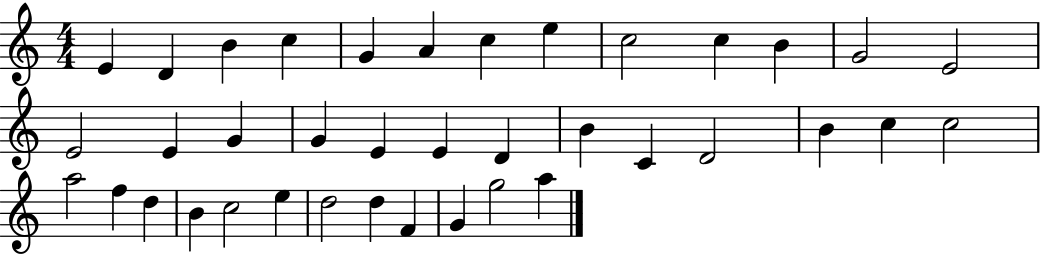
{
  \clef treble
  \numericTimeSignature
  \time 4/4
  \key c \major
  e'4 d'4 b'4 c''4 | g'4 a'4 c''4 e''4 | c''2 c''4 b'4 | g'2 e'2 | \break e'2 e'4 g'4 | g'4 e'4 e'4 d'4 | b'4 c'4 d'2 | b'4 c''4 c''2 | \break a''2 f''4 d''4 | b'4 c''2 e''4 | d''2 d''4 f'4 | g'4 g''2 a''4 | \break \bar "|."
}